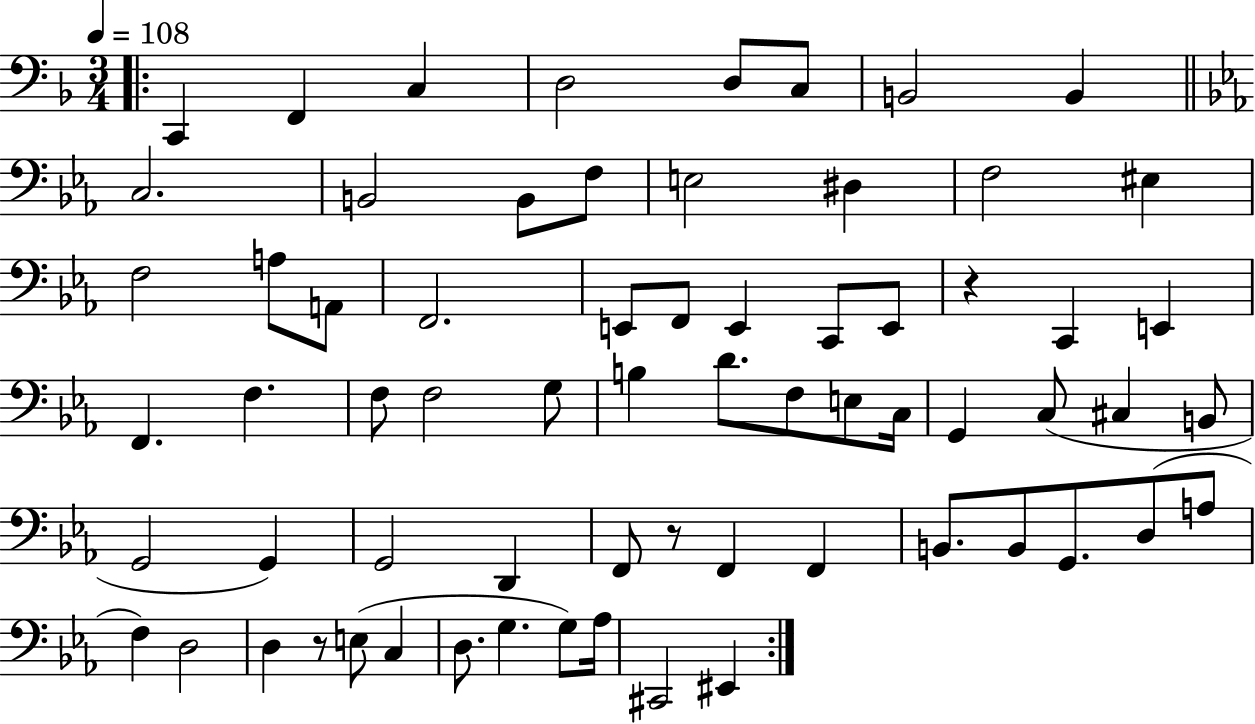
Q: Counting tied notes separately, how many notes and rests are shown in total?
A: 67